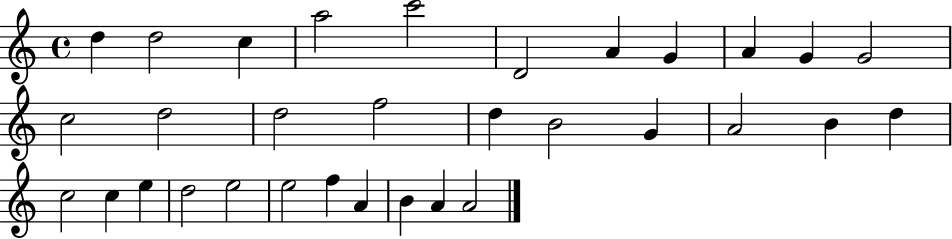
{
  \clef treble
  \time 4/4
  \defaultTimeSignature
  \key c \major
  d''4 d''2 c''4 | a''2 c'''2 | d'2 a'4 g'4 | a'4 g'4 g'2 | \break c''2 d''2 | d''2 f''2 | d''4 b'2 g'4 | a'2 b'4 d''4 | \break c''2 c''4 e''4 | d''2 e''2 | e''2 f''4 a'4 | b'4 a'4 a'2 | \break \bar "|."
}